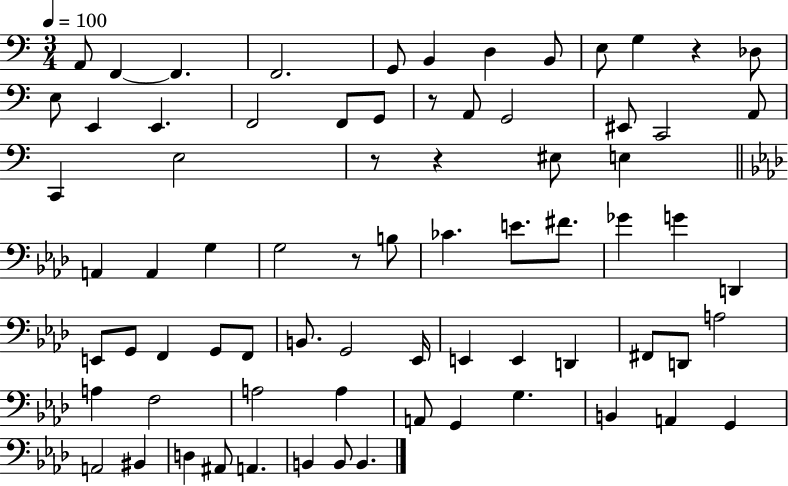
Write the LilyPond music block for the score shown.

{
  \clef bass
  \numericTimeSignature
  \time 3/4
  \key c \major
  \tempo 4 = 100
  a,8 f,4~ f,4. | f,2. | g,8 b,4 d4 b,8 | e8 g4 r4 des8 | \break e8 e,4 e,4. | f,2 f,8 g,8 | r8 a,8 g,2 | eis,8 c,2 a,8 | \break c,4 e2 | r8 r4 eis8 e4 | \bar "||" \break \key f \minor a,4 a,4 g4 | g2 r8 b8 | ces'4. e'8. fis'8. | ges'4 g'4 d,4 | \break e,8 g,8 f,4 g,8 f,8 | b,8. g,2 ees,16 | e,4 e,4 d,4 | fis,8 d,8 a2 | \break a4 f2 | a2 a4 | a,8 g,4 g4. | b,4 a,4 g,4 | \break a,2 bis,4 | d4 ais,8 a,4. | b,4 b,8 b,4. | \bar "|."
}